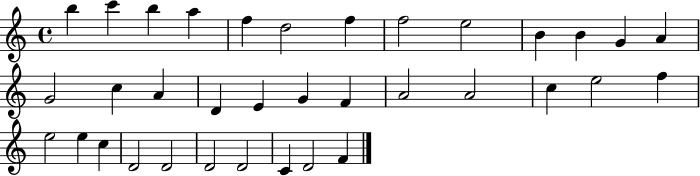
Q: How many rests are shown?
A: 0